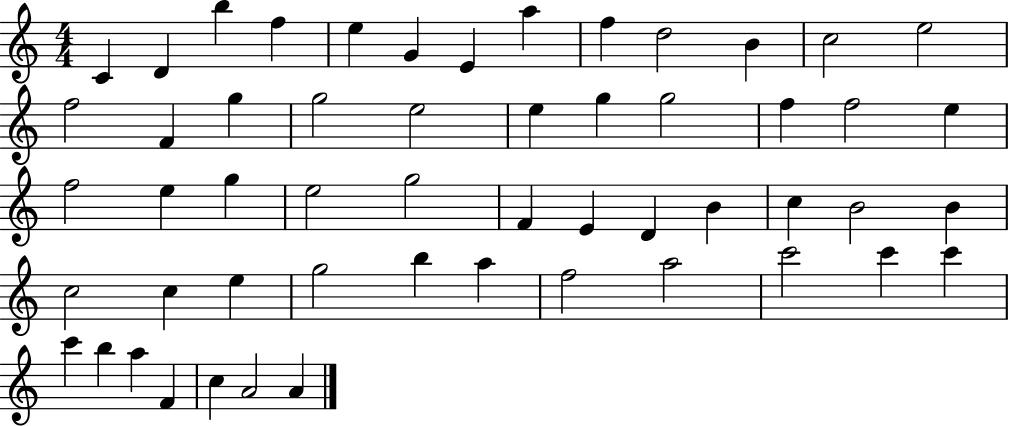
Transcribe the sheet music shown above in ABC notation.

X:1
T:
M:4/4
L:1/8
K:C
C2 D2 b2 f2 | e2 G2 E2 a2 | f2 d4 B2 | c4 e4 |
f4 F2 g2 | g4 e4 | e2 g2 g4 | f2 f4 e2 |
f4 e2 g2 | e4 g4 | F2 E2 D2 B2 | c2 B4 B2 |
c4 c2 e2 | g4 b2 a2 | f4 a4 | c'4 c'2 c'2 |
c'2 b2 a2 F2 | c2 A4 A2 |]